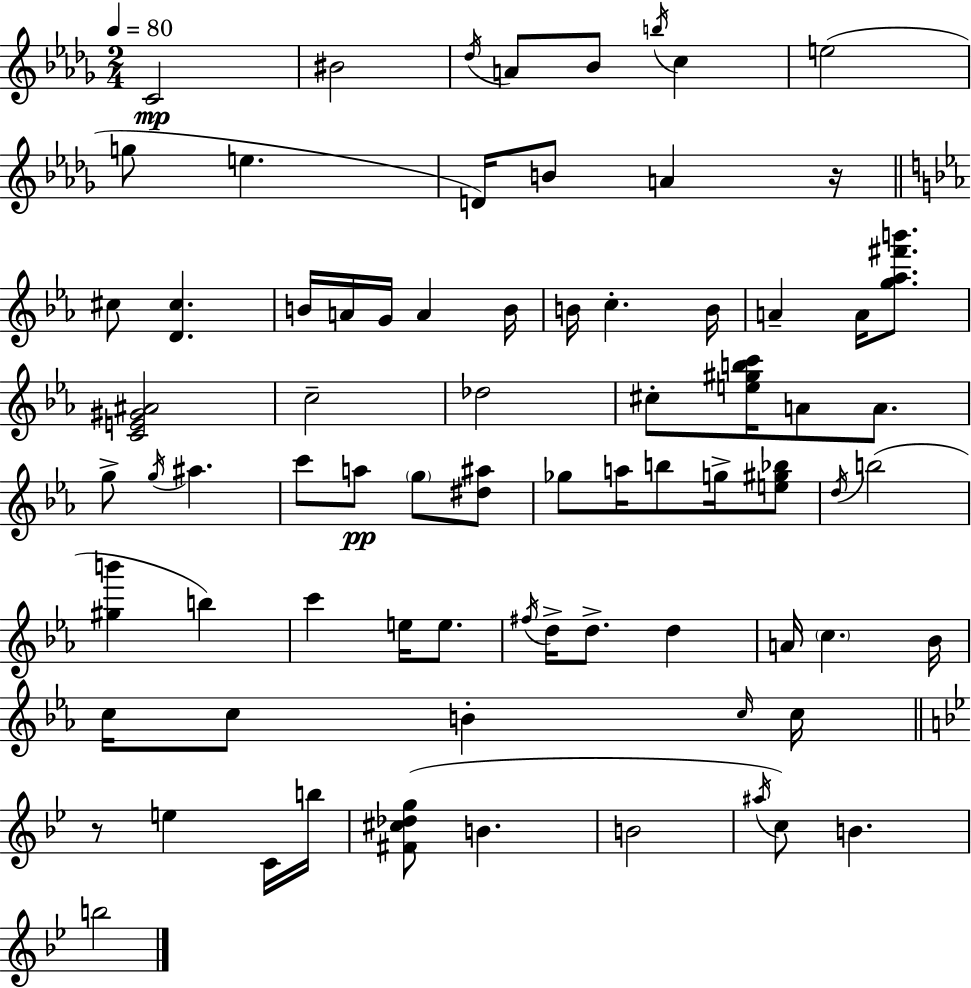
X:1
T:
M:2/4
L:1/8
Q:1/4=80
K:Bbm
!mp!C4 | ^B4 | {/d/2} =A B {/=b/2} c2 | (=e4 |
=g =e3 | =D/2) =B =A2 z/2 ||
K:Eb
^c [D^c]3 | =B/2 =A/2 G/2 =A2 =B/2 | =B/2 .c3 =B/2 | !tenuto!=A2 =A/2 [g_a^f'=b']3/2 |
[C=E^G^A]4 | !tenuto!c4 | _d4 | .^c [=e^g=b=c']/2 =A =A3/2 |
!accent!g {/g/2} ^a3 | c' !pp!=a g [^d^a] | _g =a/2 =b !accent!=g/2 [=e^g_b] | {/d/2} (=b4 |
[^g=b']2 =b2) | c'2 =e/2 =e3/2 | {/^f/2} !accent!d/2 !accent!d3/2 d2 | =A/2 c3 B/2 |
c/2 c .=B2 {c/2} c/2 ||
K:Gm
z =e2 C/2 =b/2 | ([^F^c_dg] =B3 | =B4 | {/^a/2} c) =B3 |
=b4 |]